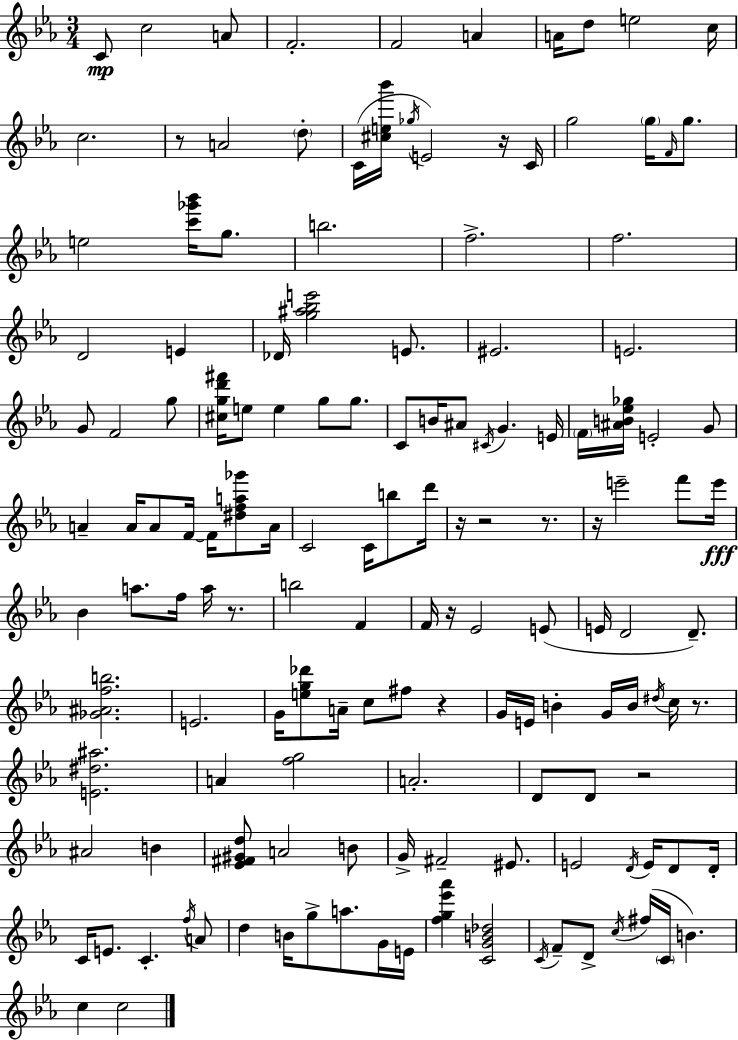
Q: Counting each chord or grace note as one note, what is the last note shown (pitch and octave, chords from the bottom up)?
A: C5